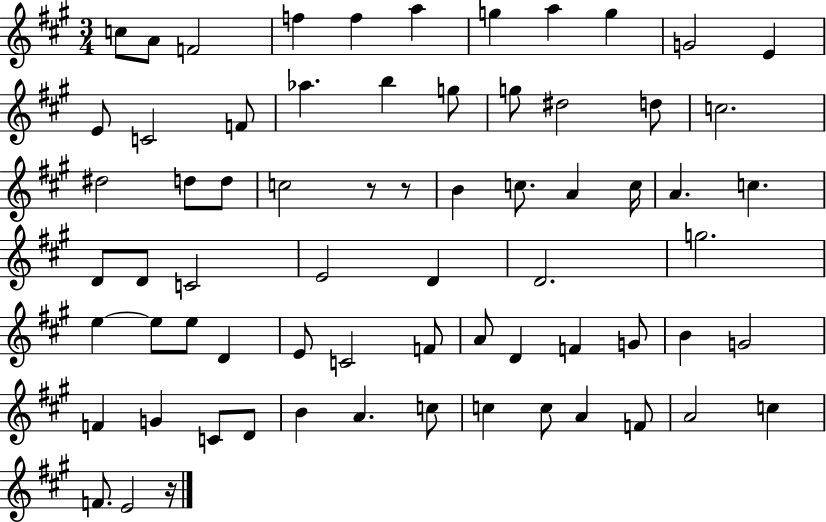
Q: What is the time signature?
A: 3/4